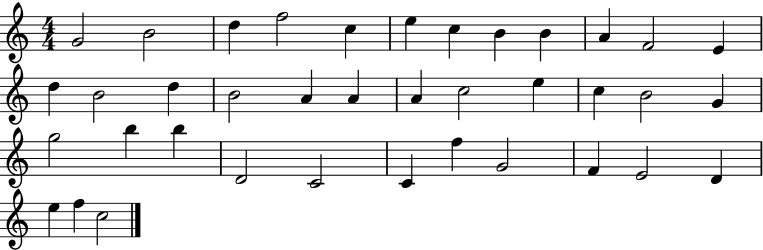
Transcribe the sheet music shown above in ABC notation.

X:1
T:
M:4/4
L:1/8
K:C
G4 B4 | d2 f4 c2 | e2 c2 B2 B2 | A2 F4 E2 |
d2 B4 d2 | B4 A2 A2 | A2 c4 e2 | c2 B4 G2 |
g4 b2 b2 | D4 C4 | C2 f2 G4 | F2 E4 D2 |
e2 f2 c4 |]